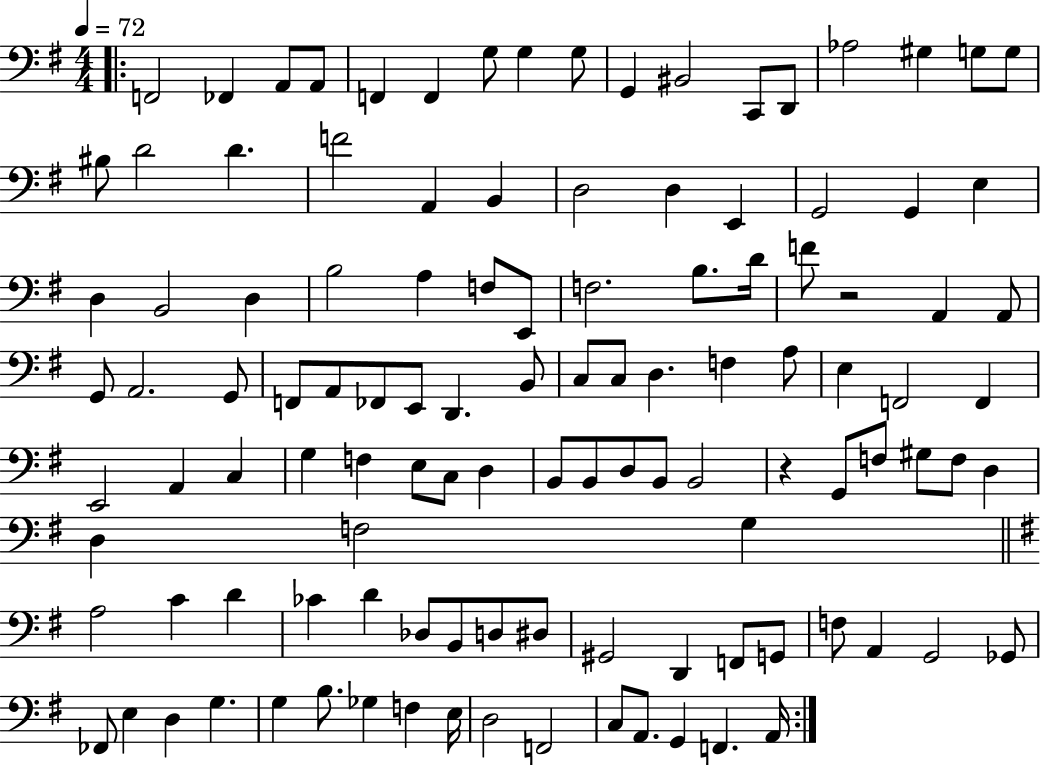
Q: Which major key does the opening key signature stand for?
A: G major